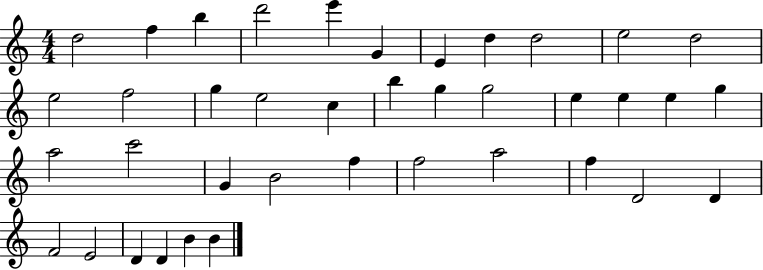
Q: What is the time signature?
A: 4/4